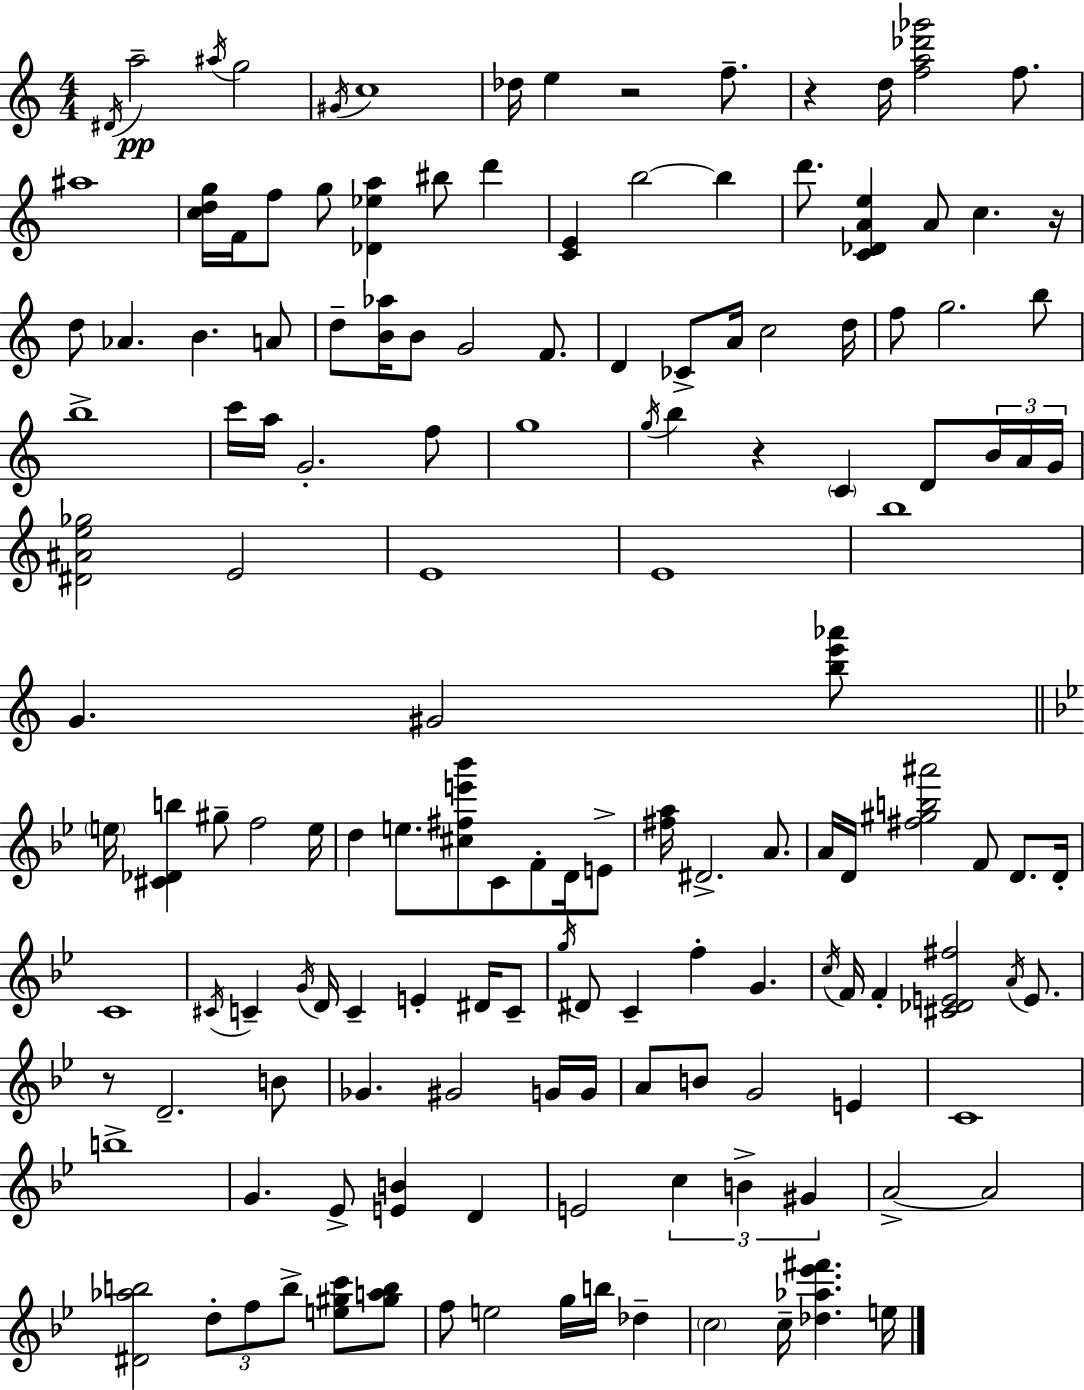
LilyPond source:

{
  \clef treble
  \numericTimeSignature
  \time 4/4
  \key a \minor
  \acciaccatura { dis'16 }\pp a''2-- \acciaccatura { ais''16 } g''2 | \acciaccatura { gis'16 } c''1 | des''16 e''4 r2 f''8.-- | r4 d''16 <f'' a'' des''' ges'''>2 f''8. | \break ais''1 | <c'' d'' g''>16 f'16 f''8 g''8 <des' ees'' a''>4 bis''8 d'''4 | <c' e'>4 b''2~ b''4 | d'''8. <c' des' a' e''>4 a'8 c''4. r16 | \break d''8 aes'4. b'4. a'8 | d''8-- <b' aes''>16 b'8 g'2 f'8. | d'4 ces'8-> a'16 c''2 d''16 | f''8 g''2. b''8 | \break b''1-> | c'''16 a''16 g'2.-. f''8 | g''1 | \acciaccatura { g''16 } b''4 r4 \parenthesize c'4 d'8 \tuplet 3/2 { b'16 a'16 g'16 } | \break <dis' ais' e'' ges''>2 e'2 | e'1 | e'1 | b''1 | \break g'4. gis'2 <b'' e''' aes'''>8 | \bar "||" \break \key bes \major \parenthesize e''16 <cis' des' b''>4 gis''8-- f''2 e''16 | d''4 e''8. <cis'' fis'' e''' bes'''>8 c'8 f'8-. d'16 e'8-> | <fis'' a''>16 dis'2.-> a'8. | a'16 d'16 <fis'' gis'' b'' ais'''>2 f'8 d'8. d'16-. | \break c'1 | \acciaccatura { cis'16 } c'4-- \acciaccatura { g'16 } d'16 c'4-- e'4-. dis'16 c'8-- | \acciaccatura { g''16 } dis'8 c'4-- f''4-. g'4. | \acciaccatura { c''16 } f'16 f'4-. <cis' des' e' fis''>2 \acciaccatura { a'16 } e'8. | \break r8 d'2.-- b'8 | ges'4. gis'2 g'16 g'16 | a'8 b'8 g'2 e'4 | c'1 | \break b''1-> | g'4. ees'8-> <e' b'>4 d'4 | e'2 \tuplet 3/2 { c''4 b'4-> gis'4 } | a'2->~ a'2 | \break <dis' aes'' b''>2 \tuplet 3/2 { d''8-. f''8 b''8-> } <e'' gis'' c'''>8 <gis'' a'' b''>8 | f''8 e''2 g''16 b''16 des''4-- | \parenthesize c''2 c''16-- <des'' aes'' ees''' fis'''>4. e''16 | \bar "|."
}